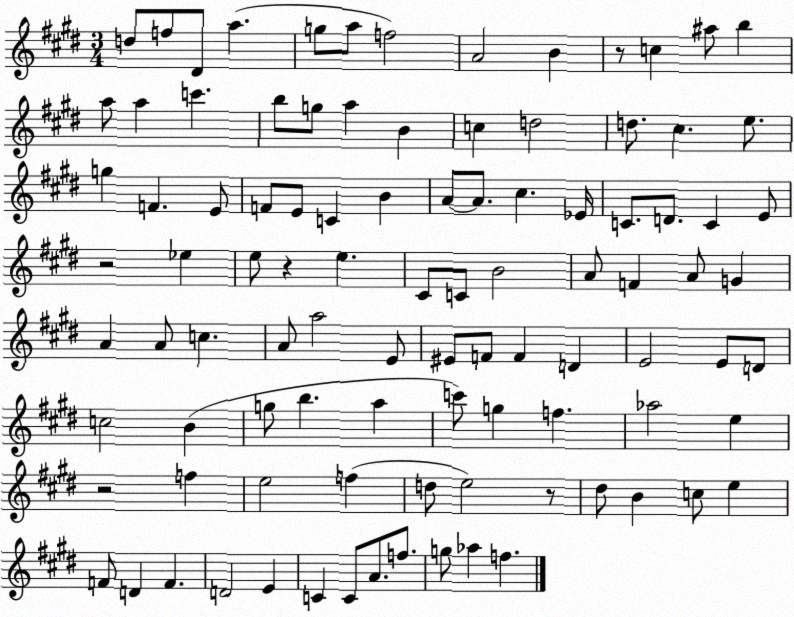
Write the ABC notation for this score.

X:1
T:
M:3/4
L:1/8
K:E
=d =f ^D (a3 | =g a =f4) | A4 B2 | z =c2 ^a b2 |
a a2 =c'3 | b =g a2 B2 | =c2 =d4 | =d3/2 c3 e3/2 |
=g2 =F3 E | =F E =C2 B2 | A- A3/2 c3 _E/2 | =C3/2 =D3/2 =C2 E |
z4 _e2 | e z2 e3 | C =C B4 | A =F2 A =G2 |
A2 A =c3 | A a4 E | ^E =F =F2 =D2 | E4 E =D |
=c4 (B2 | =g b3 a2 | =c') =g2 =f3 | _a4 e2 |
z4 =f2 | e4 (=f2 | =d e4) z | d B2 =c e2 |
=F =D2 =F3 | =D4 E2 | =C2 =C A3/2 =f3/2 | =g _a2 =f3 |]